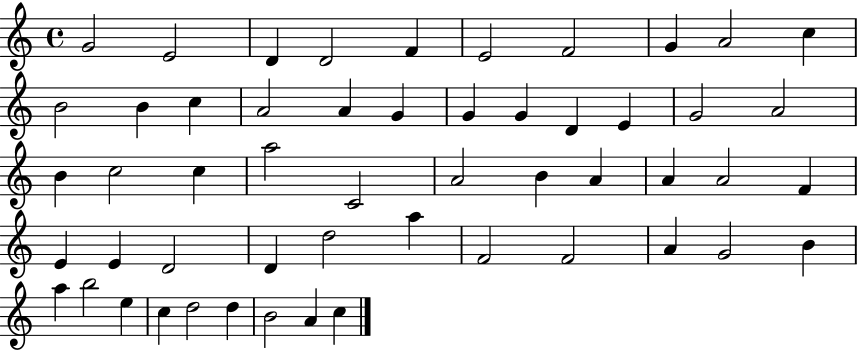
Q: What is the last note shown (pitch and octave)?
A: C5